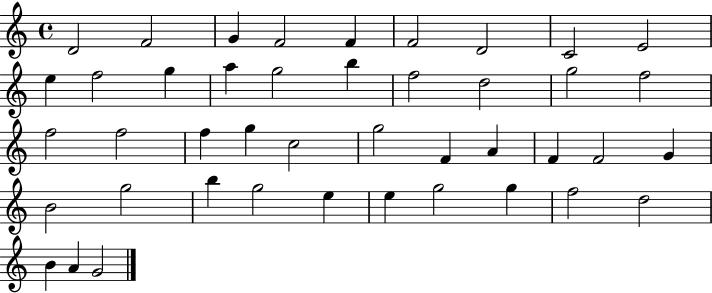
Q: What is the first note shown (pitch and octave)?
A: D4